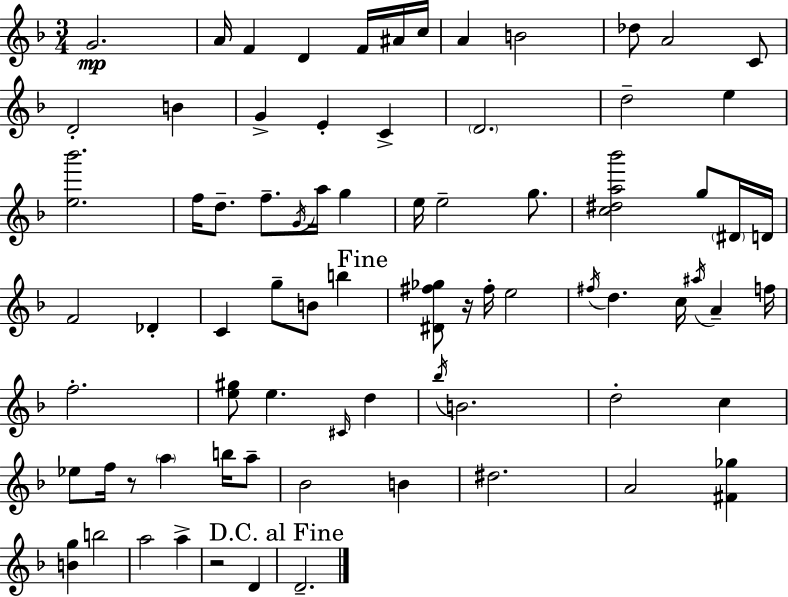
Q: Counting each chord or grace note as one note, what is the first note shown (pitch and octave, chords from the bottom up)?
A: G4